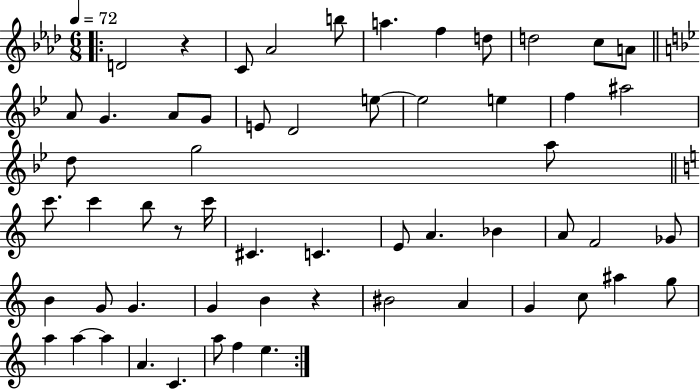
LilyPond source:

{
  \clef treble
  \numericTimeSignature
  \time 6/8
  \key aes \major
  \tempo 4 = 72
  \repeat volta 2 { \bar ".|:" d'2 r4 | c'8 aes'2 b''8 | a''4. f''4 d''8 | d''2 c''8 a'8 | \break \bar "||" \break \key g \minor a'8 g'4. a'8 g'8 | e'8 d'2 e''8~ | e''2 e''4 | f''4 ais''2 | \break d''8 g''2 a''8 | \bar "||" \break \key c \major c'''8. c'''4 b''8 r8 c'''16 | cis'4. c'4. | e'8 a'4. bes'4 | a'8 f'2 ges'8 | \break b'4 g'8 g'4. | g'4 b'4 r4 | bis'2 a'4 | g'4 c''8 ais''4 g''8 | \break a''4 a''4~ a''4 | a'4. c'4. | a''8 f''4 e''4. | }
}